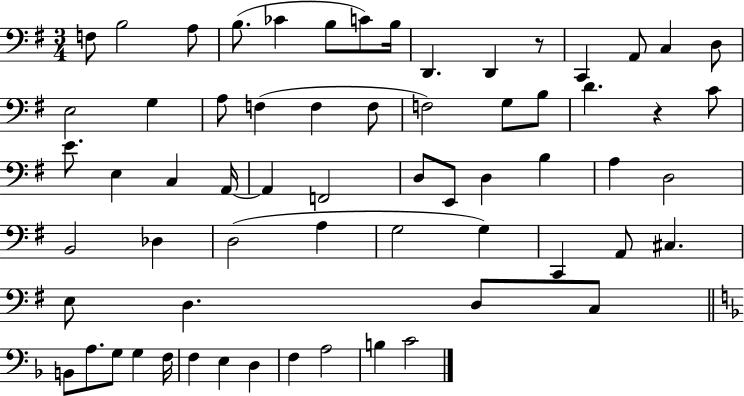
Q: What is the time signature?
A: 3/4